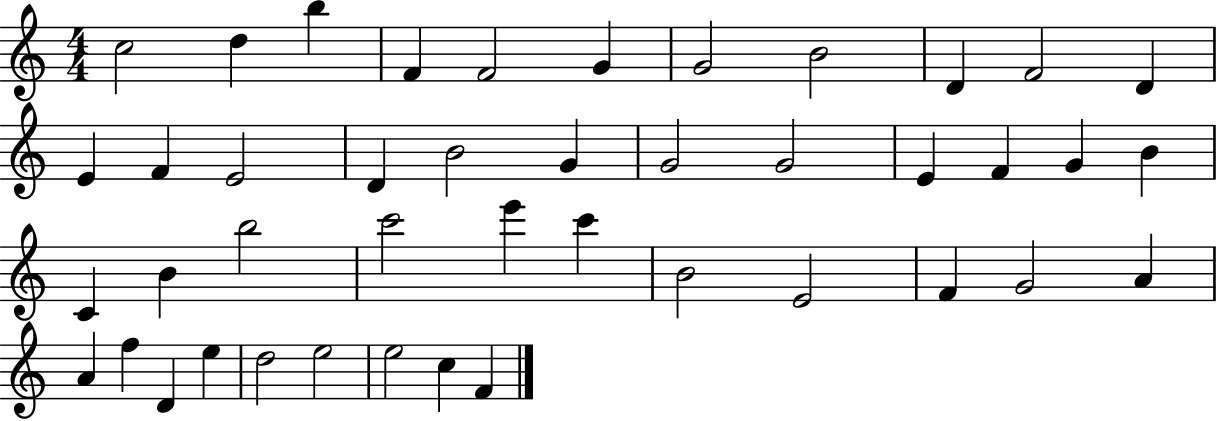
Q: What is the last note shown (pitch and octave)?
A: F4